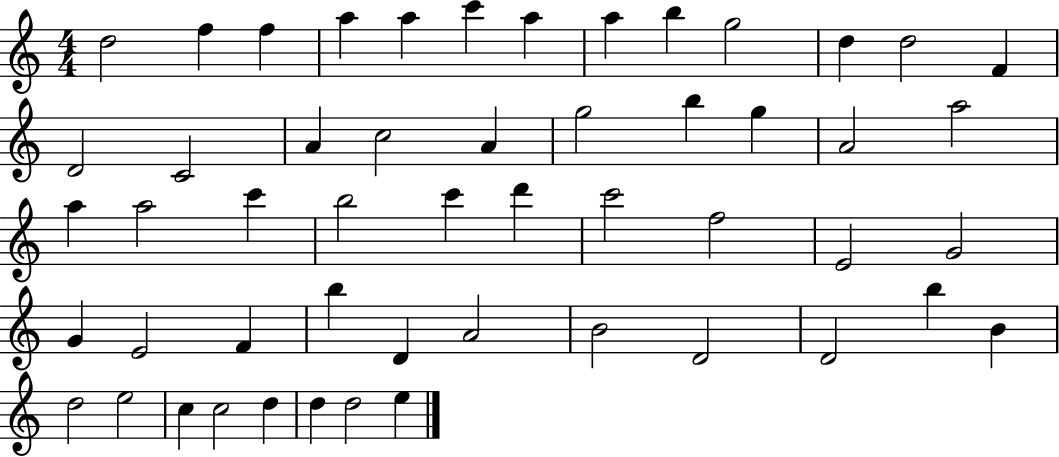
D5/h F5/q F5/q A5/q A5/q C6/q A5/q A5/q B5/q G5/h D5/q D5/h F4/q D4/h C4/h A4/q C5/h A4/q G5/h B5/q G5/q A4/h A5/h A5/q A5/h C6/q B5/h C6/q D6/q C6/h F5/h E4/h G4/h G4/q E4/h F4/q B5/q D4/q A4/h B4/h D4/h D4/h B5/q B4/q D5/h E5/h C5/q C5/h D5/q D5/q D5/h E5/q